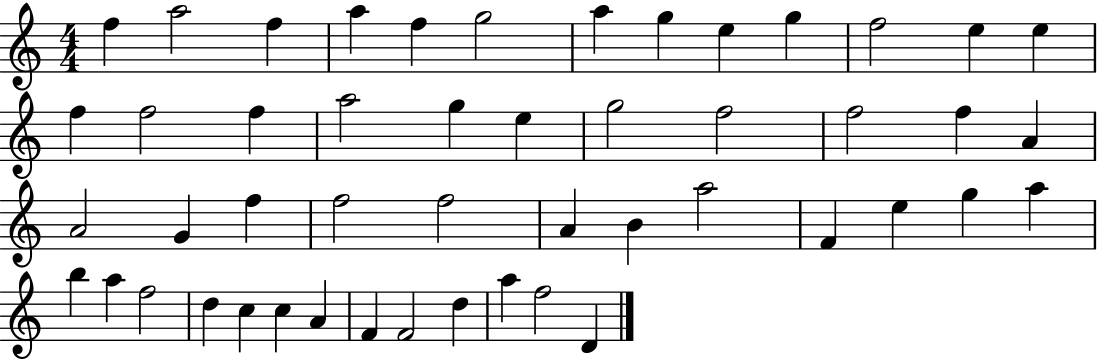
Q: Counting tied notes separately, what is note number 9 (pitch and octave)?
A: E5